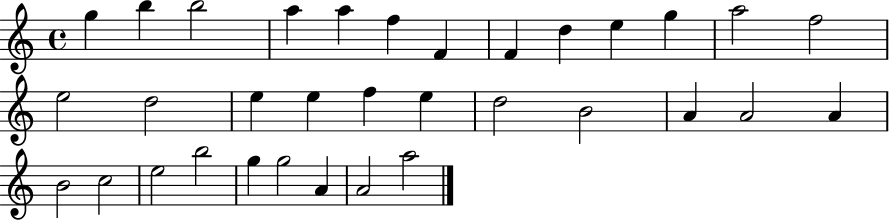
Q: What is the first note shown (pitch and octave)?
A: G5